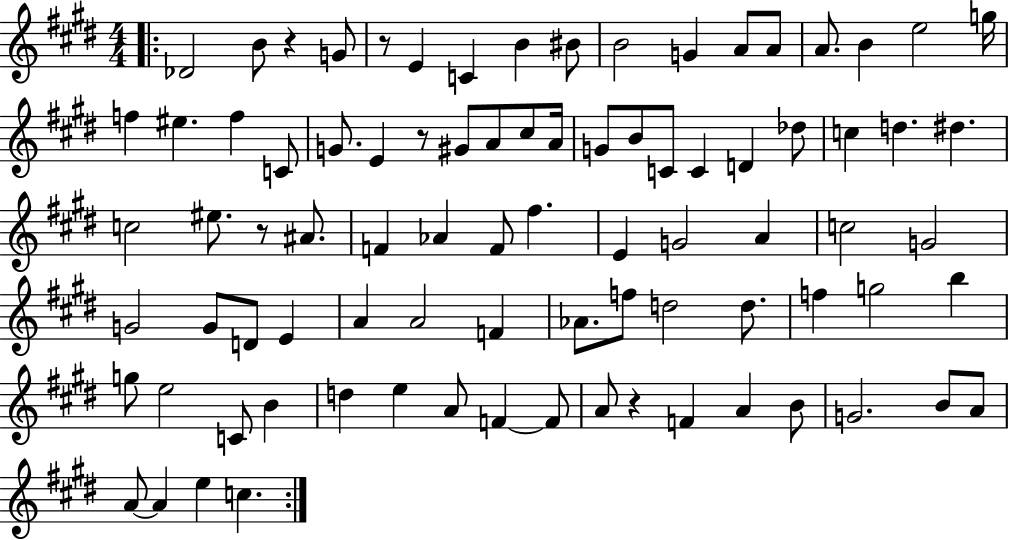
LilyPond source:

{
  \clef treble
  \numericTimeSignature
  \time 4/4
  \key e \major
  \repeat volta 2 { \bar ".|:" des'2 b'8 r4 g'8 | r8 e'4 c'4 b'4 bis'8 | b'2 g'4 a'8 a'8 | a'8. b'4 e''2 g''16 | \break f''4 eis''4. f''4 c'8 | g'8. e'4 r8 gis'8 a'8 cis''8 a'16 | g'8 b'8 c'8 c'4 d'4 des''8 | c''4 d''4. dis''4. | \break c''2 eis''8. r8 ais'8. | f'4 aes'4 f'8 fis''4. | e'4 g'2 a'4 | c''2 g'2 | \break g'2 g'8 d'8 e'4 | a'4 a'2 f'4 | aes'8. f''8 d''2 d''8. | f''4 g''2 b''4 | \break g''8 e''2 c'8 b'4 | d''4 e''4 a'8 f'4~ f'8 | a'8 r4 f'4 a'4 b'8 | g'2. b'8 a'8 | \break a'8~ a'4 e''4 c''4. | }
}